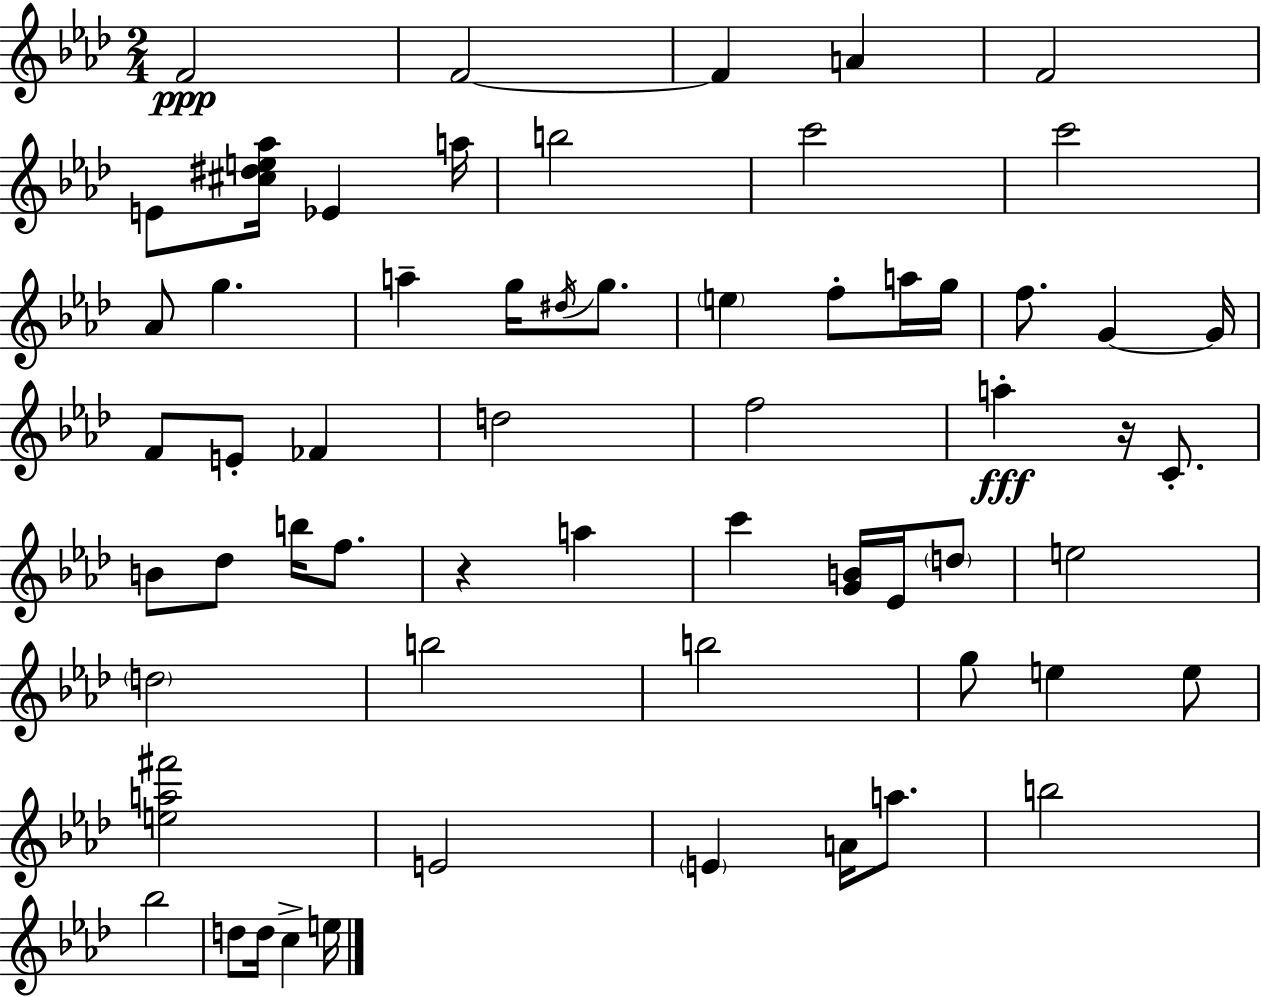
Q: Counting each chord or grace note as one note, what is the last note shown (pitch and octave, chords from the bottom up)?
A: E5